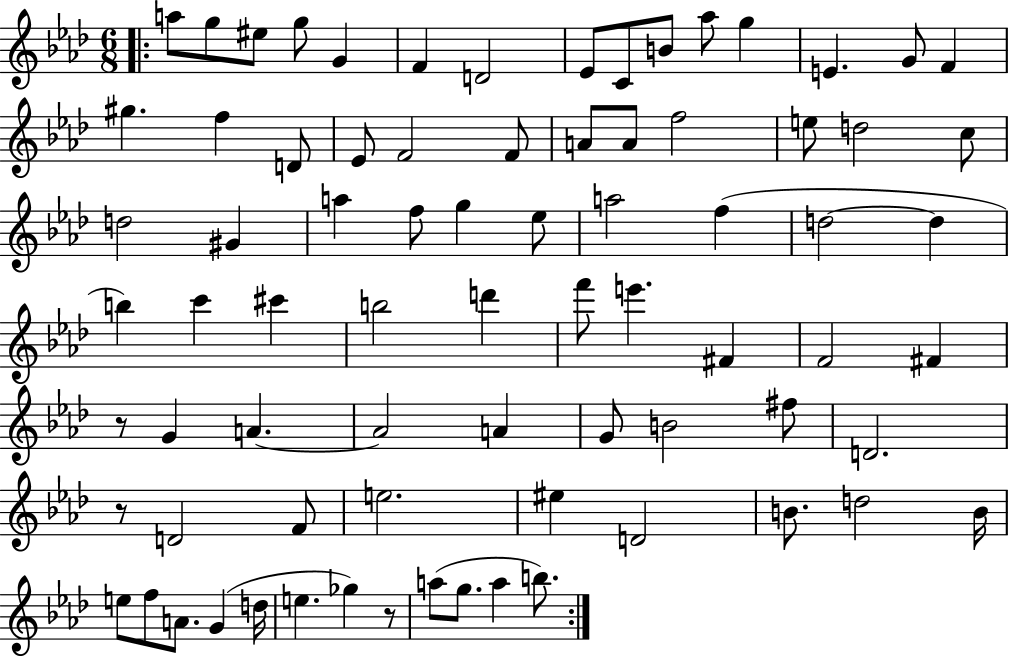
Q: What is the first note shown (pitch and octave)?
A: A5